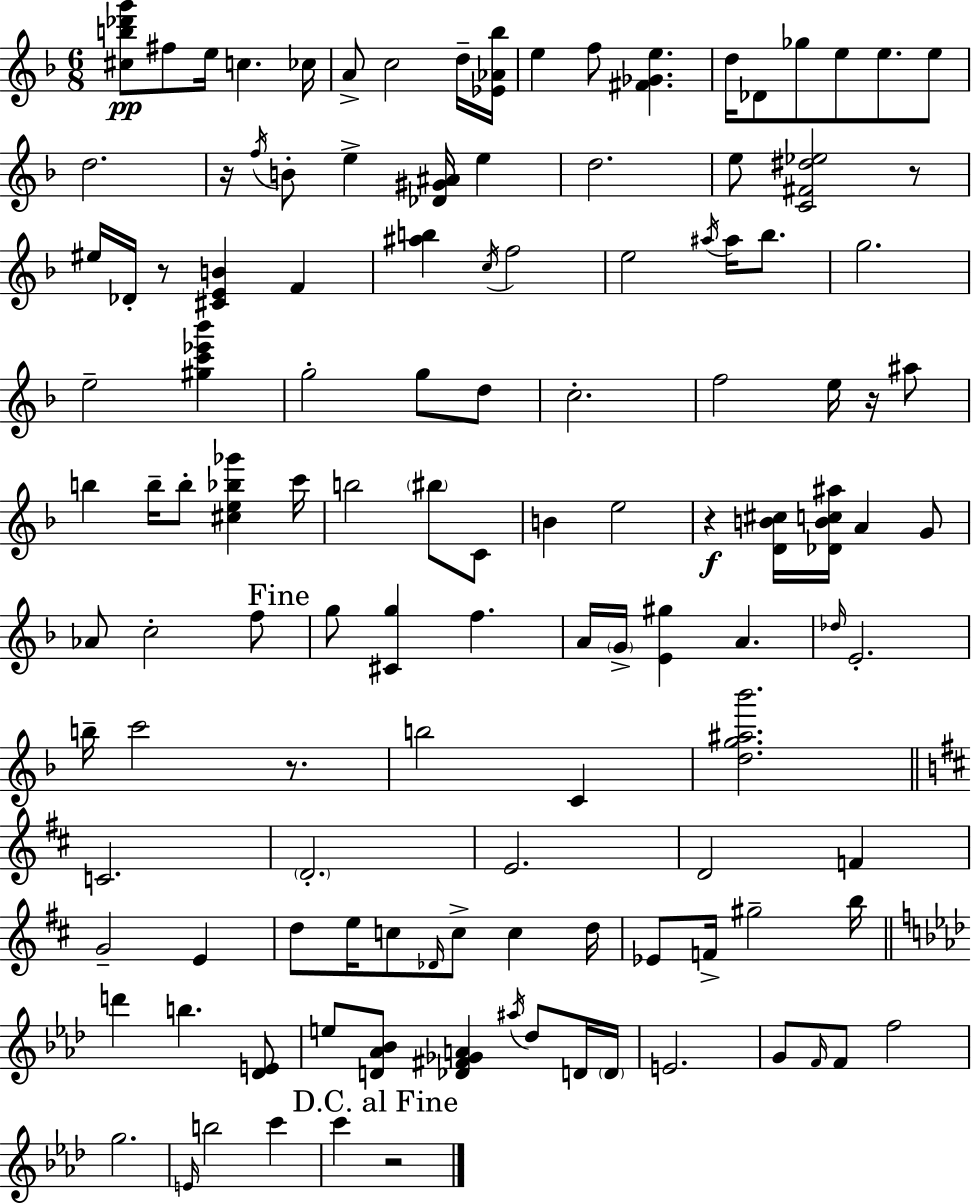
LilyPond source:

{
  \clef treble
  \numericTimeSignature
  \time 6/8
  \key f \major
  <cis'' b'' des''' g'''>8\pp fis''8 e''16 c''4. ces''16 | a'8-> c''2 d''16-- <ees' aes' bes''>16 | e''4 f''8 <fis' ges' e''>4. | d''16 des'8 ges''8 e''8 e''8. e''8 | \break d''2. | r16 \acciaccatura { f''16 } b'8-. e''4-> <des' gis' ais'>16 e''4 | d''2. | e''8 <c' fis' dis'' ees''>2 r8 | \break eis''16 des'16-. r8 <cis' e' b'>4 f'4 | <ais'' b''>4 \acciaccatura { c''16 } f''2 | e''2 \acciaccatura { ais''16 } ais''16 bes''8. | g''2. | \break e''2-- <gis'' c''' ees''' bes'''>4 | g''2-. g''8 d''8 | c''2.-. | f''2 e''16 r16 ais''8 | \break b''4 b''16-- b''8-. <cis'' e'' bes'' ges'''>4 c'''16 | b''2 \parenthesize bis''8 c'8 | b'4 e''2 | r4\f <d' b' cis''>16 <des' b' c'' ais''>16 a'4 g'8 | \break aes'8 c''2-. f''8 | \once \override Score.RehearsalMark.break-visibility = #begin-of-line-invisible \once \override Score.RehearsalMark.self-alignment-X = #RIGHT \mark "Fine" g''8 <cis' g''>4 f''4. | a'16 \parenthesize g'16-> <e' gis''>4 a'4. | \grace { des''16 } e'2.-. | \break b''16-- c'''2 r8. | b''2 c'4 | <d'' g'' ais'' bes'''>2. | \bar "||" \break \key d \major c'2. | \parenthesize d'2.-. | e'2. | d'2 f'4 | \break g'2-- e'4 | d''8 e''16 c''8 \grace { des'16 } c''8-> c''4 d''16 | ees'8 f'16-> gis''2-- b''16 | \bar "||" \break \key f \minor d'''4 b''4. <des' e'>8 | e''8 <d' aes' bes'>8 <des' fis' ges' a'>4 \acciaccatura { ais''16 } des''8 d'16 \parenthesize d'16 | e'2. | g'8 \grace { f'16 } f'8 f''2 | \break g''2. | \grace { e'16 } b''2 c'''4 | c'''4 r2 | \once \override Score.RehearsalMark.break-visibility = #begin-of-line-invisible \once \override Score.RehearsalMark.self-alignment-X = #RIGHT \mark "D.C. al Fine" \bar "|."
}